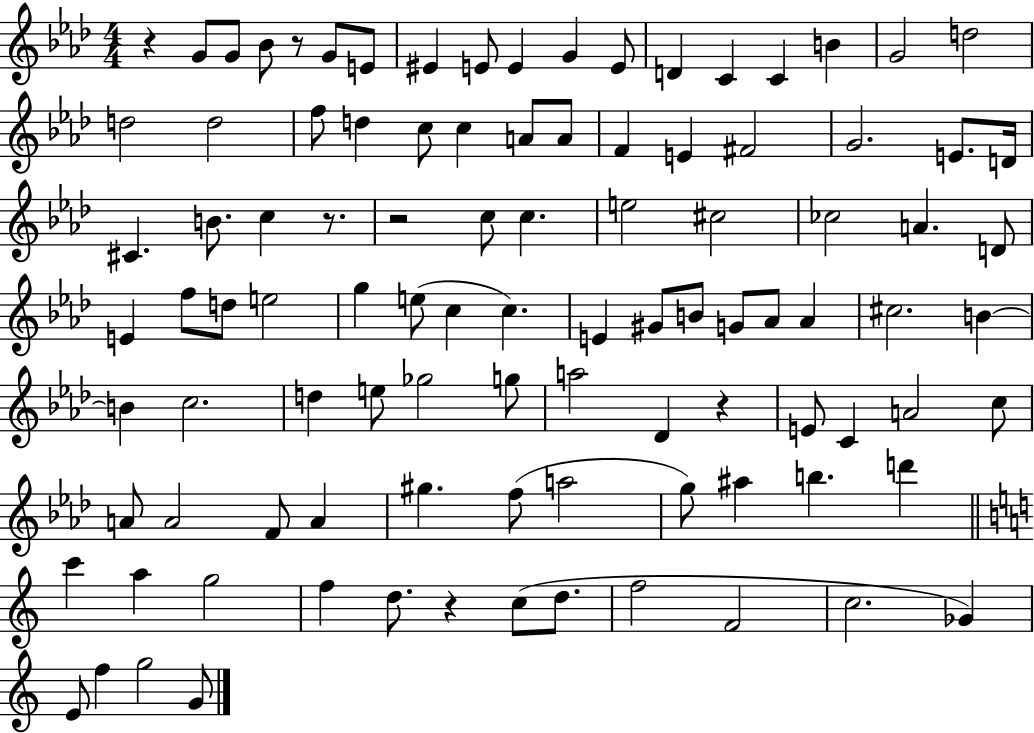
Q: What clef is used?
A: treble